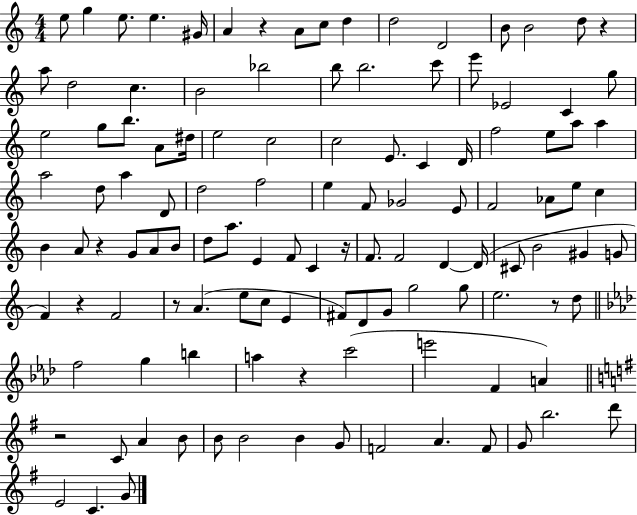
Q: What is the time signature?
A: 4/4